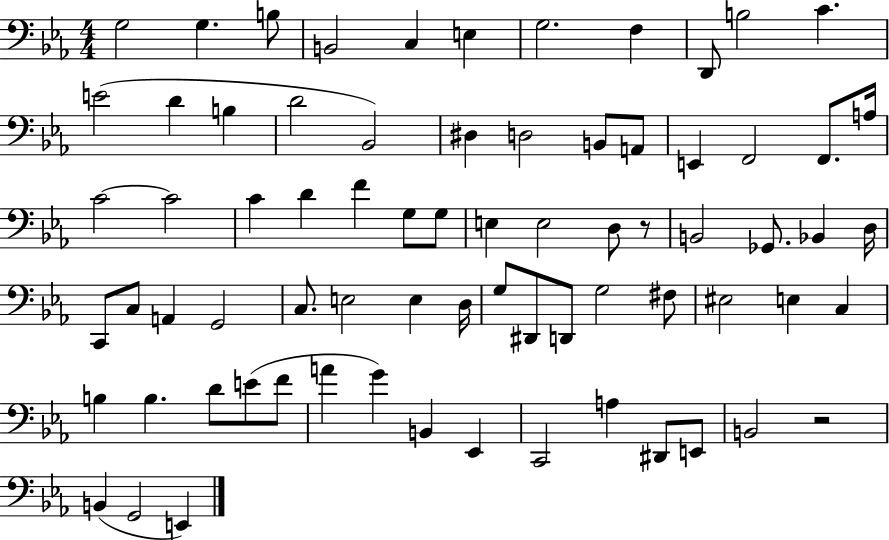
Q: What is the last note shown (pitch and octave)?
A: E2